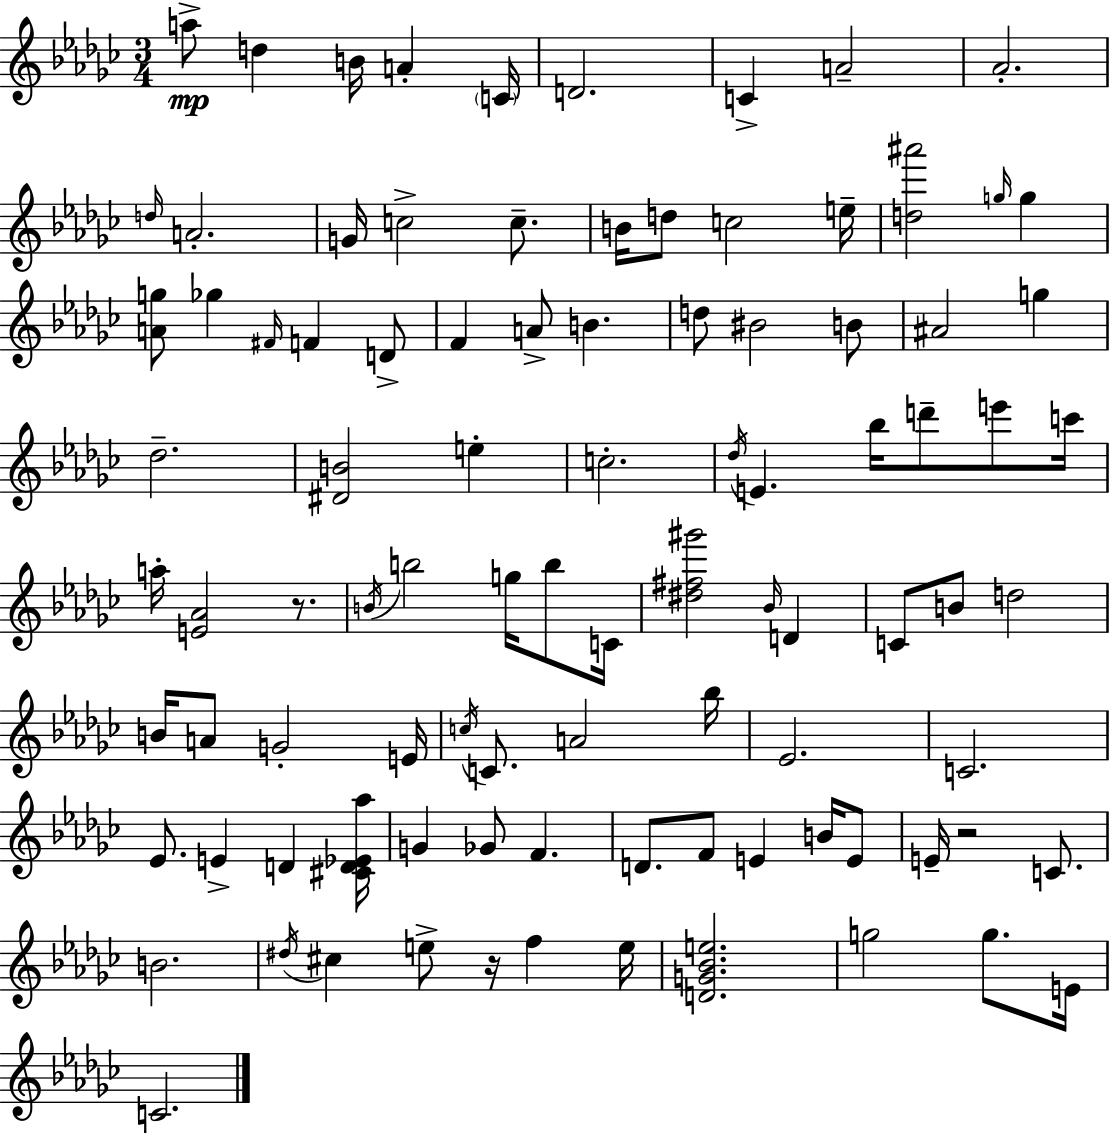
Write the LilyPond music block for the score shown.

{
  \clef treble
  \numericTimeSignature
  \time 3/4
  \key ees \minor
  a''8->\mp d''4 b'16 a'4-. \parenthesize c'16 | d'2. | c'4-> a'2-- | aes'2.-. | \break \grace { d''16 } a'2.-. | g'16 c''2-> c''8.-- | b'16 d''8 c''2 e''16-- | <d'' ais'''>2 \grace { g''16 } g''4 | \break <a' g''>8 ges''4 \grace { fis'16 } f'4 d'8-> | f'4 a'8-> b'4. | d''8 bis'2 b'8 | ais'2 g''4 | \break des''2.-- | <dis' b'>2 e''4-. | c''2.-. | \acciaccatura { des''16 } e'4. bes''16 d'''8-- e'''8 c'''16 | \break a''16-. <e' aes'>2 r8. | \acciaccatura { b'16 } b''2 g''16 b''8 c'16 | <dis'' fis'' gis'''>2 \grace { bes'16 } d'4 | c'8 b'8 d''2 | \break b'16 a'8 g'2-. e'16 | \acciaccatura { c''16 } c'8. a'2 bes''16 | ees'2. | c'2. | \break ees'8. e'4-> d'4 <cis' d' ees' aes''>16 | g'4 ges'8 f'4. | d'8. f'8 e'4 b'16 e'8 | e'16-- r2 c'8. | \break b'2. | \acciaccatura { dis''16 } cis''4 e''8-> r16 f''4 e''16 | <d' g' bes' e''>2. | g''2 g''8. e'16 | \break c'2. | \bar "|."
}